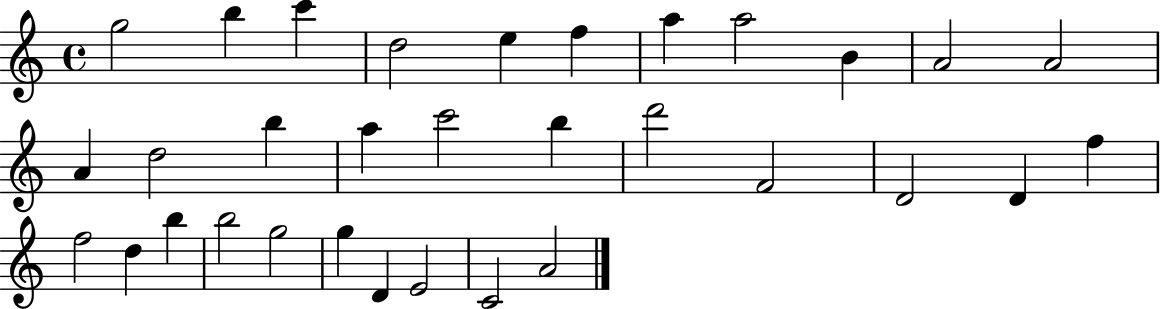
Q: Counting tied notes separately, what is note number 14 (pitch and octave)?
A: B5